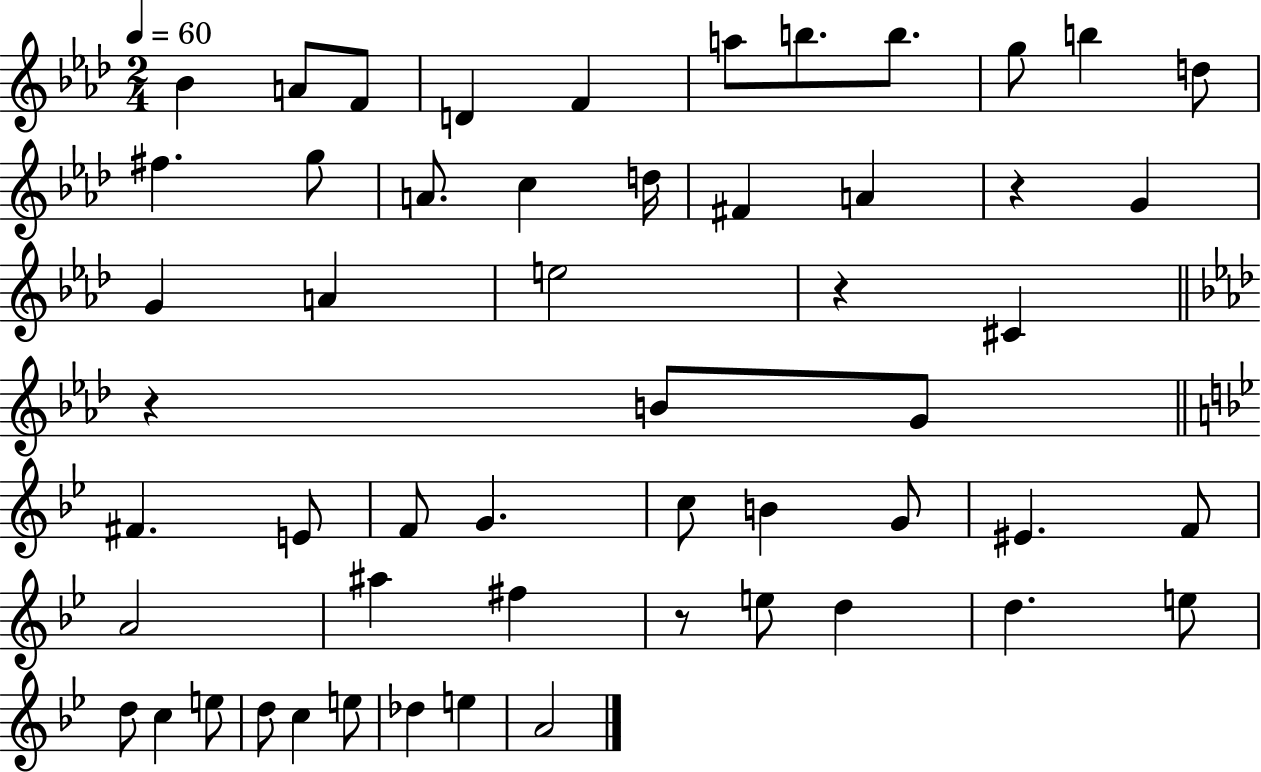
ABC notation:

X:1
T:
M:2/4
L:1/8
Q:1/4=60
K:Ab
B2 =A F | =D2 F2 | =a =b3/2 =b3/2 | g =b2 =d |
^f3 g | =A3/2 c2 =d/2 | ^F2 =A2 | z2 G2 |
G2 =A2 | =e4 | z2 ^C2 ||
K:Ab
z2 =B G ||
K:Gm
^F3 =E | F G3 | c =B2 G | ^E3 F |
A4 | ^a2 ^f2 | z =e d2 | d3 =e |
d c2 =e | d c2 =e | _d2 =e2 | A4 |]